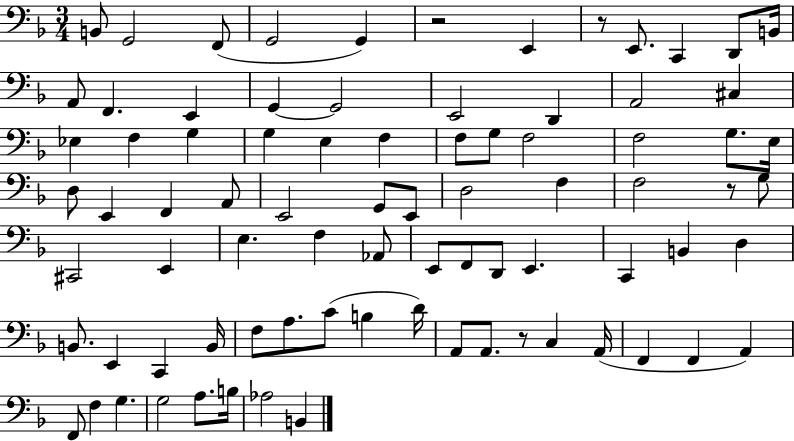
{
  \clef bass
  \numericTimeSignature
  \time 3/4
  \key f \major
  b,8 g,2 f,8( | g,2 g,4) | r2 e,4 | r8 e,8. c,4 d,8 b,16 | \break a,8 f,4. e,4 | g,4~ g,2 | e,2 d,4 | a,2 cis4 | \break ees4 f4 g4 | g4 e4 f4 | f8 g8 f2 | f2 g8. e16 | \break d8 e,4 f,4 a,8 | e,2 g,8 e,8 | d2 f4 | f2 r8 g8 | \break cis,2 e,4 | e4. f4 aes,8 | e,8 f,8 d,8 e,4. | c,4 b,4 d4 | \break b,8. e,4 c,4 b,16 | f8 a8. c'8( b4 d'16) | a,8 a,8. r8 c4 a,16( | f,4 f,4 a,4) | \break f,8 f4 g4. | g2 a8. b16 | aes2 b,4 | \bar "|."
}